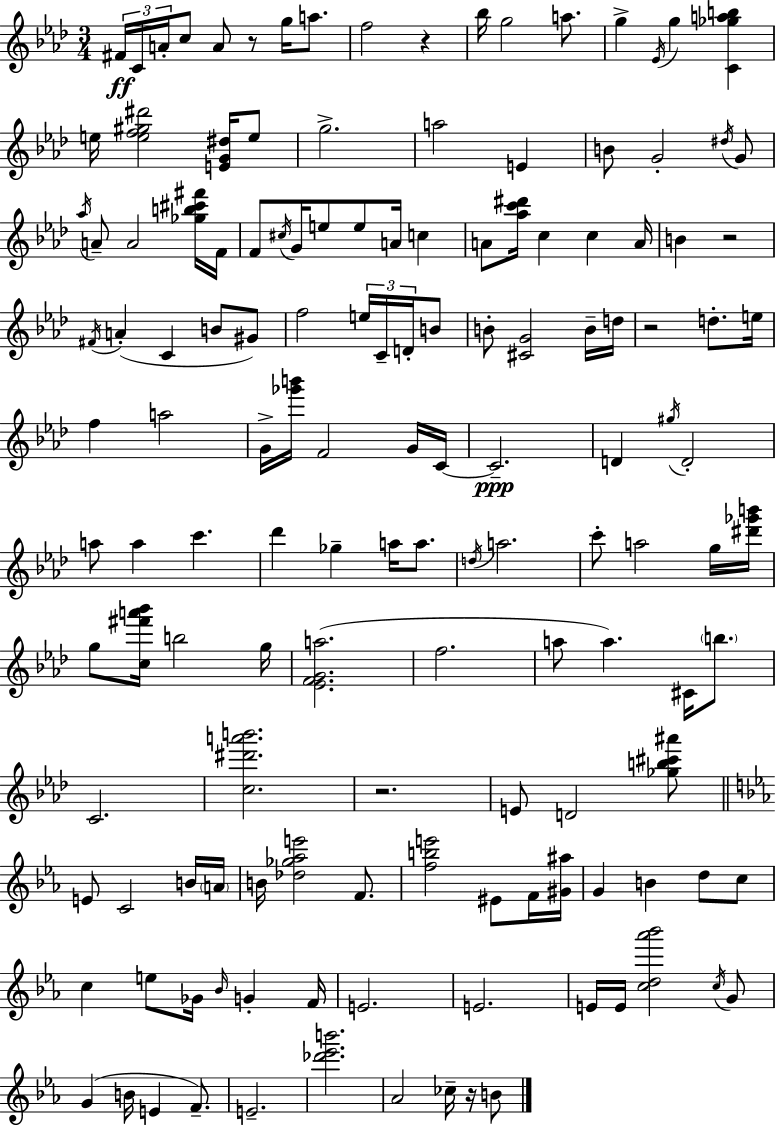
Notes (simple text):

3(F#4/s C4/s A4/s) C5/e A4/e R/e G5/s A5/e. F5/h R/q Bb5/s G5/h A5/e. G5/q {Eb4/s} G5/q [C4,Gb5,A5,B5]/q E5/s [E5,F5,G#5,D#6]/h [E4,G4,D#5]/s E5/e G5/h. A5/h E4/q B4/e G4/h {D#5/s} G4/e {Ab5/s} A4/e A4/h [Gb5,B5,C#6,F#6]/s F4/s F4/e {C#5/s} G4/s E5/e E5/e A4/s C5/q A4/e [Ab5,C6,D#6]/s C5/q C5/q A4/s B4/q R/h {F#4/s} A4/q C4/q B4/e G#4/e F5/h 3(E5/s C4/s D4/s) B4/e B4/e [C#4,G4]/h B4/s D5/s R/h D5/e. E5/s F5/q A5/h G4/s [Gb6,B6]/s F4/h G4/s C4/s C4/h. D4/q {G#5/s} D4/h A5/e A5/q C6/q. Db6/q Gb5/q A5/s A5/e. {D5/s} A5/h. C6/e A5/h G5/s [D#6,Gb6,B6]/s G5/e [C5,F#6,A6,Bb6]/s B5/h G5/s [Eb4,F4,G4,A5]/h. F5/h. A5/e A5/q. C#4/s B5/e. C4/h. [C5,D#6,A6,B6]/h. R/h. E4/e D4/h [Gb5,B5,C#6,A#6]/e E4/e C4/h B4/s A4/s B4/s [Db5,Gb5,Ab5,E6]/h F4/e. [F5,B5,E6]/h E#4/e F4/s [G#4,A#5]/s G4/q B4/q D5/e C5/e C5/q E5/e Gb4/s {Bb4/s} G4/q F4/s E4/h. E4/h. E4/s E4/s [C5,D5,Ab6,Bb6]/h {C5/s} G4/e G4/q B4/s E4/q F4/e. E4/h. [Db6,Eb6,B6]/h. Ab4/h Cb5/s R/s B4/e